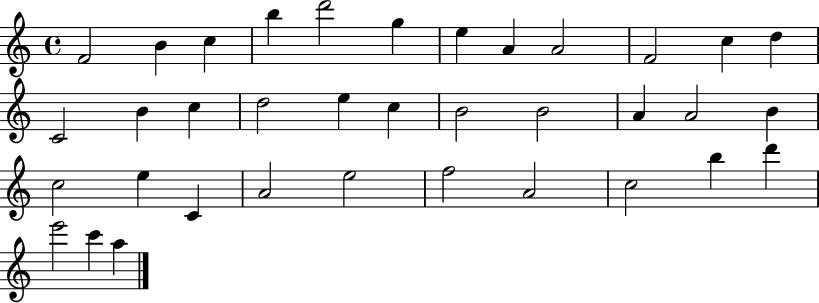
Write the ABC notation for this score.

X:1
T:
M:C
L:1/8
K:C
F4 B2 c2 | b2 d'4 g2 | e2 A2 A4 | F4 c2 d2 |
C4 B2 c2 | d4 e2 c2 | B4 B4 | A2 A4 B2 |
c4 e2 C2 | A4 e4 | f4 A4 | c4 b2 d'2 |
e'4 c'2 a2 |]